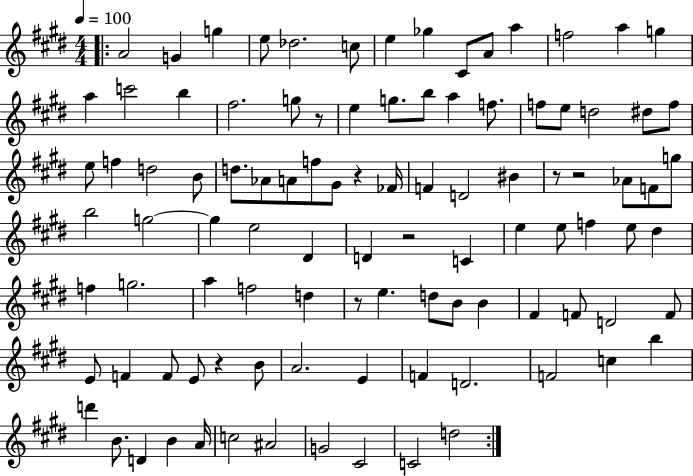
X:1
T:
M:4/4
L:1/8
Q:1/4=100
K:E
|: A4 =G2 =g2 | e _d6 =c | e2 _g2 C A a2 | =f4 a2 =g2 |
a2 =c'4 b2 | f6 =g z | e2 =g3/2 b a2 =f3/2 | =f e =d4 ^d =f |
e =f2 =d4 B | =d3/2 _A =A =f G z2 _F/2 | =F2 =D4 ^B2 | z z4 _A =F =g |
b4 =g4- | =g2 e4 D2 | =D2 z4 =C2 | e2 e =f2 e d2 |
=f2 =g6 | a2 =f4 =d2 | z e3 =d B B2 | F2 =F =D4 =F |
E =F2 =F E z2 B | A6 E2 | =F2 =D6 | =F4 =c2 b2 |
=d'2 B3/2 =D2 B2 A/2 | =c4 ^A4 | =G4 C4 | =C4 =d4 :|